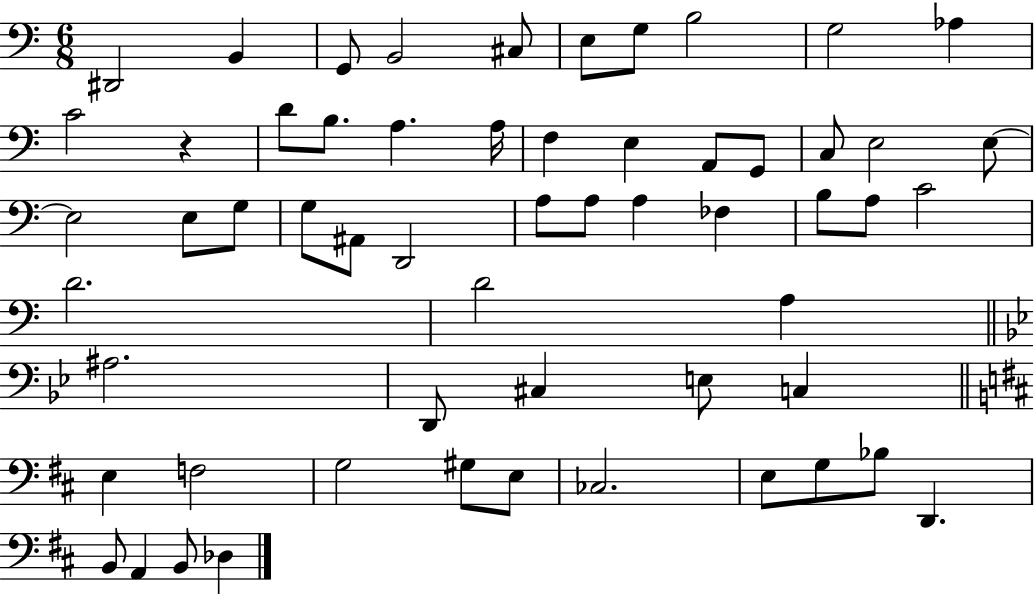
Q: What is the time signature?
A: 6/8